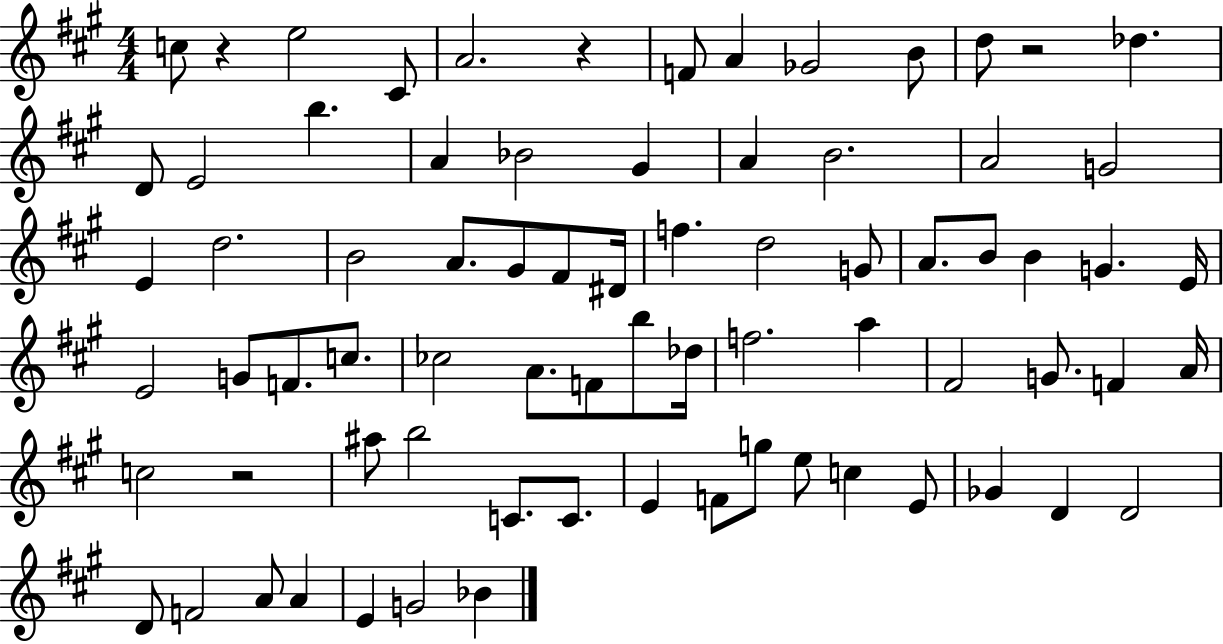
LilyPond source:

{
  \clef treble
  \numericTimeSignature
  \time 4/4
  \key a \major
  c''8 r4 e''2 cis'8 | a'2. r4 | f'8 a'4 ges'2 b'8 | d''8 r2 des''4. | \break d'8 e'2 b''4. | a'4 bes'2 gis'4 | a'4 b'2. | a'2 g'2 | \break e'4 d''2. | b'2 a'8. gis'8 fis'8 dis'16 | f''4. d''2 g'8 | a'8. b'8 b'4 g'4. e'16 | \break e'2 g'8 f'8. c''8. | ces''2 a'8. f'8 b''8 des''16 | f''2. a''4 | fis'2 g'8. f'4 a'16 | \break c''2 r2 | ais''8 b''2 c'8. c'8. | e'4 f'8 g''8 e''8 c''4 e'8 | ges'4 d'4 d'2 | \break d'8 f'2 a'8 a'4 | e'4 g'2 bes'4 | \bar "|."
}